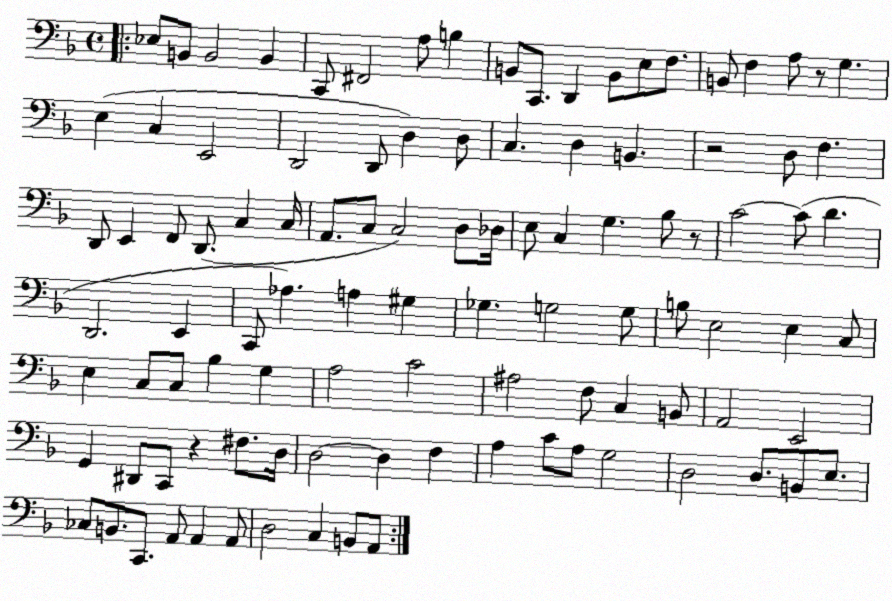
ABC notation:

X:1
T:
M:C
L:1/8
K:F clef=bass
|: _E, =B,, =B,,4 =B,,2 | C,, ^F,,4 A, =B,2 | =B,, C,,3/2 D,,2 =B,, E, F,3/2 | =B,, F,2 A, z G,3 |
(E,2 C,2 E,,4 | D,,4 D,, D,2) D, | C,3 D,2 =B,,3 | z4 D, F,3 |
D,, E,,2 F,, (D,,3/2 C,2 C,/2 | A,,3/2 C, C,4) D, _D,/2 | E, C,2 G,3 B, z | C4- (C D3 |
D,,6 E,,2 | C,, _A,3) =A,2 ^G,2 | _G,3 =G,4 =G, | =B, E,4 E,2 C, |
E,2 C, C, B,2 G,2 | A,4 C4 | ^A,4 F, C,2 =B,, | A,,4 E,,4 |
G,,2 ^D,, C,, z2 ^F,3/2 =D,/2 | D,4- D,2 F,2 | A,2 C A, G,4 | D,4 D,3/2 =B,, E,3/2 |
_C, =B,,3/2 =C,,3/2 A,, A,,2 A,, | D,4 C,2 =B,, A,, :|